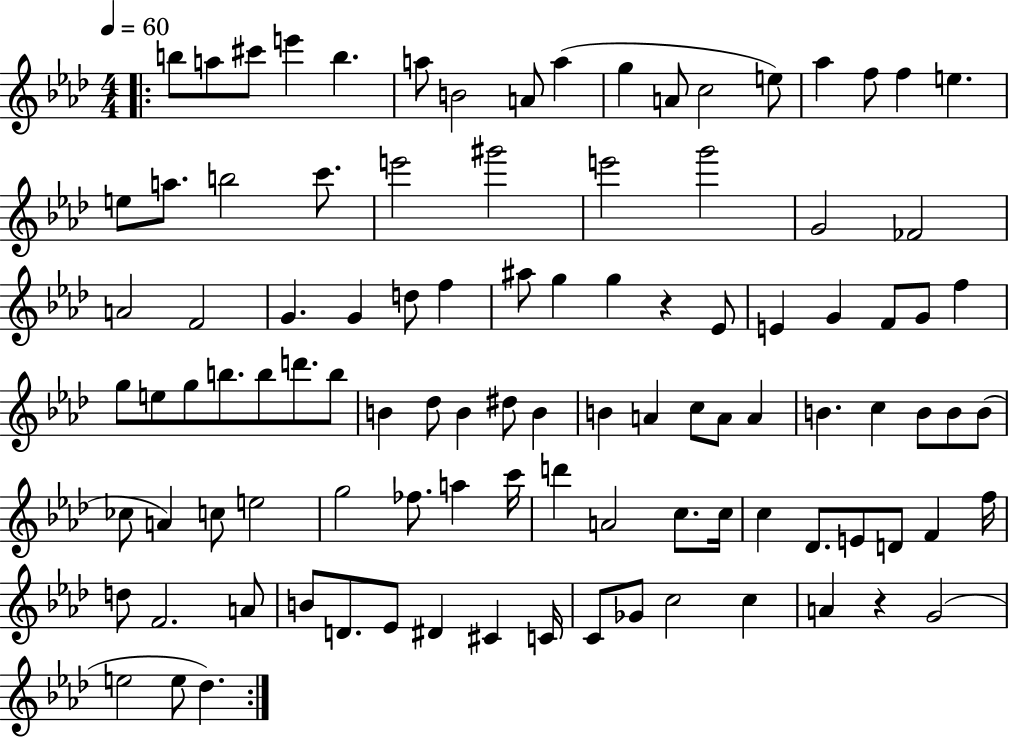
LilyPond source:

{
  \clef treble
  \numericTimeSignature
  \time 4/4
  \key aes \major
  \tempo 4 = 60
  \repeat volta 2 { \bar ".|:" b''8 a''8 cis'''8 e'''4 b''4. | a''8 b'2 a'8 a''4( | g''4 a'8 c''2 e''8) | aes''4 f''8 f''4 e''4. | \break e''8 a''8. b''2 c'''8. | e'''2 gis'''2 | e'''2 g'''2 | g'2 fes'2 | \break a'2 f'2 | g'4. g'4 d''8 f''4 | ais''8 g''4 g''4 r4 ees'8 | e'4 g'4 f'8 g'8 f''4 | \break g''8 e''8 g''8 b''8. b''8 d'''8. b''8 | b'4 des''8 b'4 dis''8 b'4 | b'4 a'4 c''8 a'8 a'4 | b'4. c''4 b'8 b'8 b'8( | \break ces''8 a'4) c''8 e''2 | g''2 fes''8. a''4 c'''16 | d'''4 a'2 c''8. c''16 | c''4 des'8. e'8 d'8 f'4 f''16 | \break d''8 f'2. a'8 | b'8 d'8. ees'8 dis'4 cis'4 c'16 | c'8 ges'8 c''2 c''4 | a'4 r4 g'2( | \break e''2 e''8 des''4.) | }
}